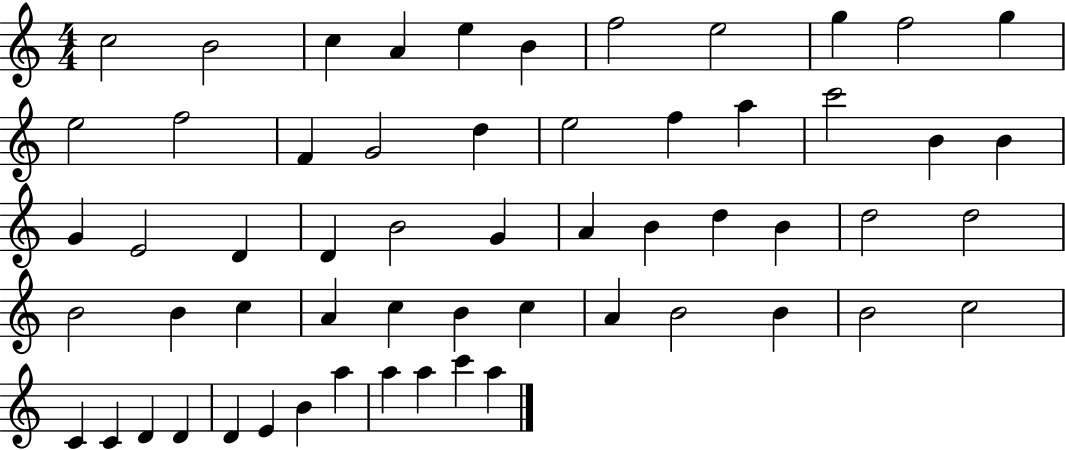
X:1
T:
M:4/4
L:1/8
K:C
c4 B4 | c2 A2 e2 B2 | f4 e4 | g2 f4 g2 |
e4 f4 | F2 G4 d2 | e4 f2 a2 | c'4 B2 B2 |
G2 E4 D2 | D2 B4 G2 | A2 B2 d2 B2 | d4 d4 |
B4 B2 c2 | A2 c2 B2 c2 | A2 B4 B2 | B4 c4 |
C2 C2 D2 D2 | D2 E2 B2 a2 | a2 a2 c'2 a2 |]